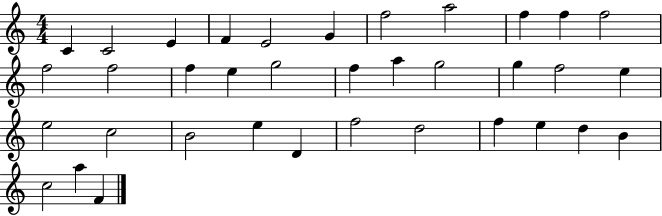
C4/q C4/h E4/q F4/q E4/h G4/q F5/h A5/h F5/q F5/q F5/h F5/h F5/h F5/q E5/q G5/h F5/q A5/q G5/h G5/q F5/h E5/q E5/h C5/h B4/h E5/q D4/q F5/h D5/h F5/q E5/q D5/q B4/q C5/h A5/q F4/q